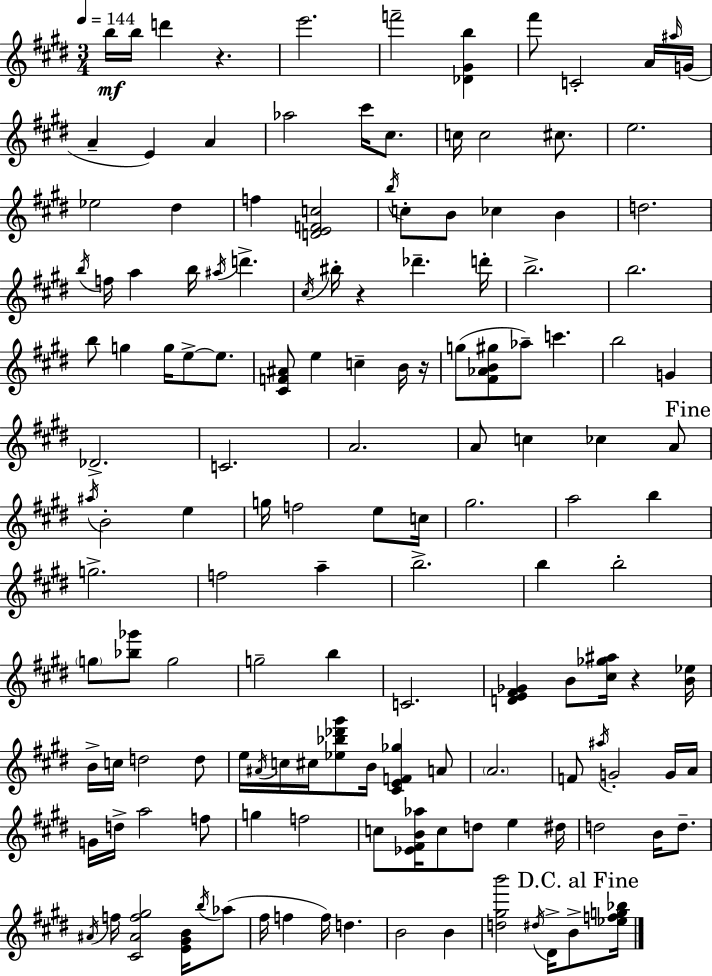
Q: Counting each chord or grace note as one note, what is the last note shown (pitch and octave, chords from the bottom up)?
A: [Eb5,F5,G5,Bb5]